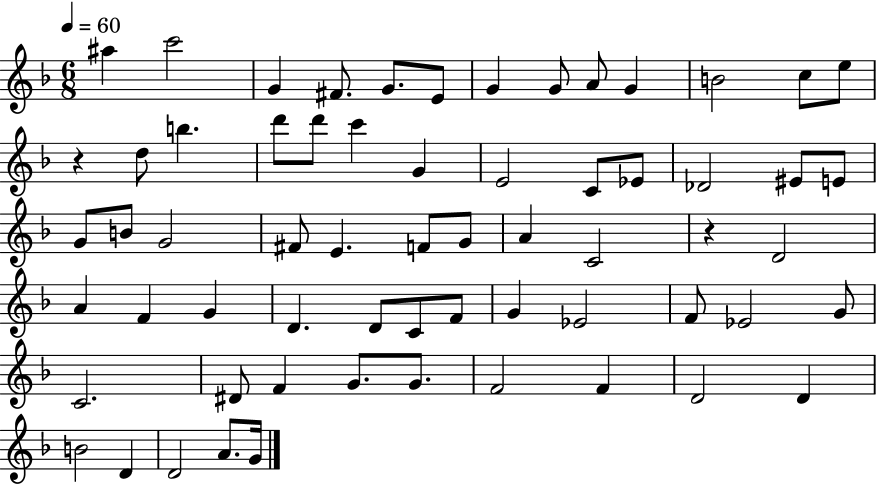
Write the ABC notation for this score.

X:1
T:
M:6/8
L:1/8
Q:1/4=60
K:F
^a2 c'4 | G2 ^F3/2 G3/2 E | G2 G A G2 | =B4 c e |
z2 d =b3 | d' d' c'2 G2 | E4 C _E | _D4 ^E =E |
G =B G4 | ^F E3 =F G | A2 C4 | z2 D4 |
A2 F2 G2 | D3 D C F | G2 _E4 | F _E4 G |
C6 | ^D F2 G3/2 G3/2 | F4 F2 | D4 D2 |
=B4 D2 | D4 A3/2 G/2 |]